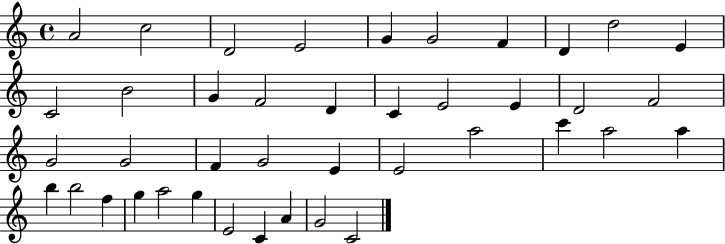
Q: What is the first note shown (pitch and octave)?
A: A4